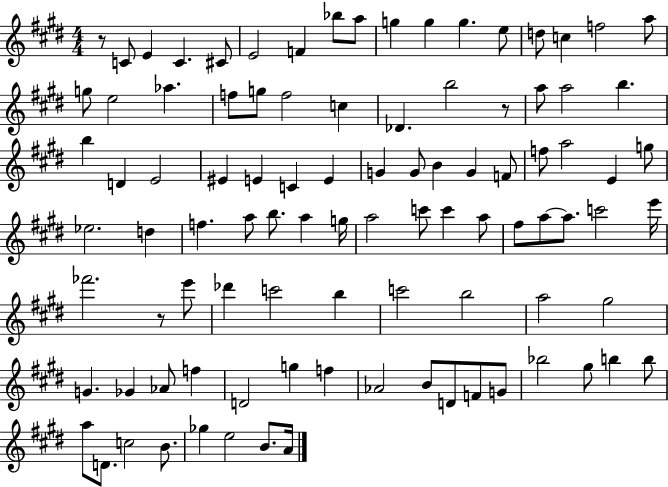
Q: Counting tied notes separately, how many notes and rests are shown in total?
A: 96